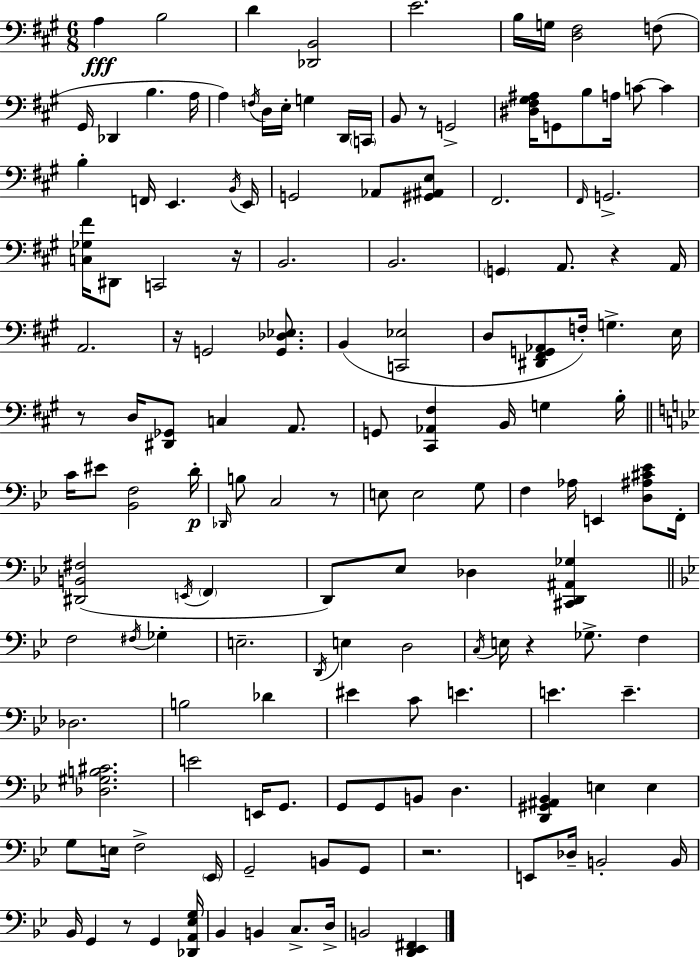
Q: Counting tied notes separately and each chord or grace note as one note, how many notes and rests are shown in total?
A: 148